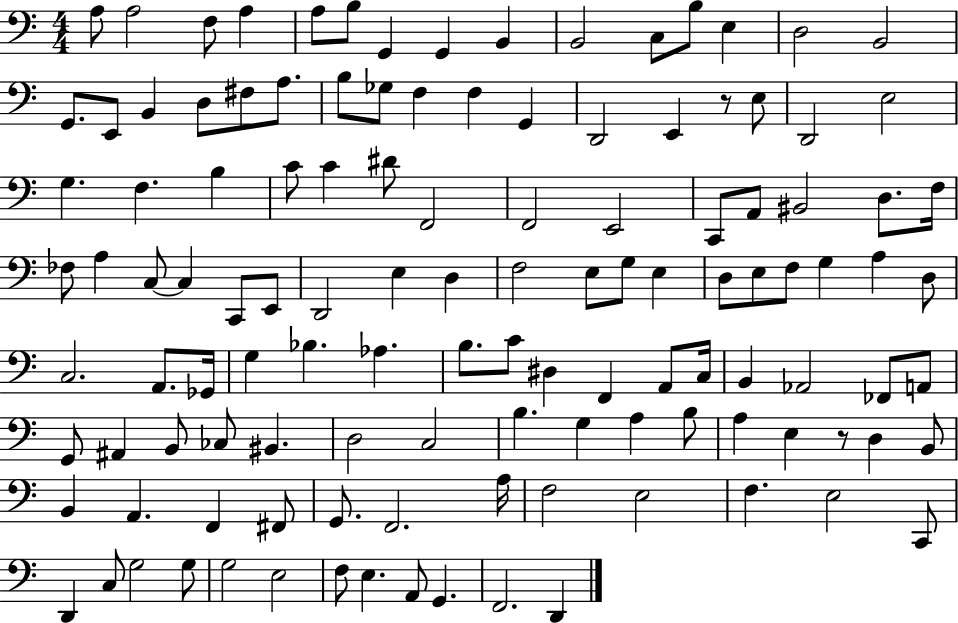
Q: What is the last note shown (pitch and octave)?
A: D2